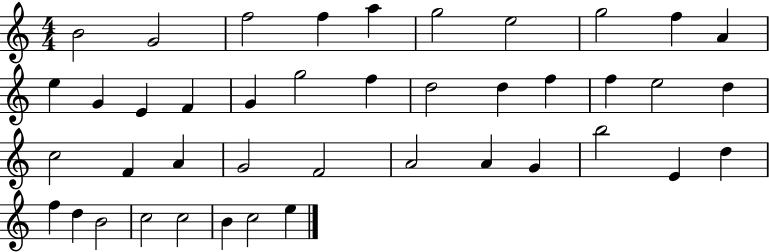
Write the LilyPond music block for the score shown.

{
  \clef treble
  \numericTimeSignature
  \time 4/4
  \key c \major
  b'2 g'2 | f''2 f''4 a''4 | g''2 e''2 | g''2 f''4 a'4 | \break e''4 g'4 e'4 f'4 | g'4 g''2 f''4 | d''2 d''4 f''4 | f''4 e''2 d''4 | \break c''2 f'4 a'4 | g'2 f'2 | a'2 a'4 g'4 | b''2 e'4 d''4 | \break f''4 d''4 b'2 | c''2 c''2 | b'4 c''2 e''4 | \bar "|."
}